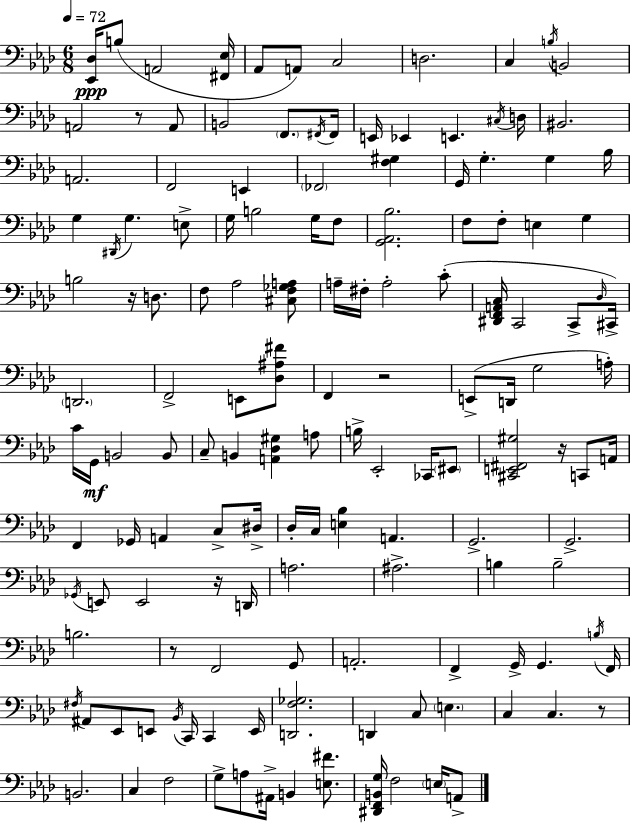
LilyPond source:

{
  \clef bass
  \numericTimeSignature
  \time 6/8
  \key aes \major
  \tempo 4 = 72
  <ees, des>16\ppp b8( a,2 <fis, ees>16 | aes,8 a,8) c2 | d2. | c4 \acciaccatura { b16 } b,2 | \break a,2 r8 a,8 | b,2 \parenthesize f,8. \acciaccatura { fis,16 } fis,16 | e,16 ees,4 e,4. \acciaccatura { cis16 } d16 | bis,2. | \break a,2. | f,2 e,4 | \parenthesize fes,2 <f gis>4 | g,16 g4.-. g4 bes16 | \break g4 \acciaccatura { dis,16 } g4. e8-> | g16 b2 g16 f8 | <g, aes, bes>2. | f8 f8-. e4 g4 | \break b2 r16 d8. | f8 aes2 <cis f ges a>8 | a16-- fis16-. a2-. c'8-.( | <dis, f, a, c>16 c,2 c,8-> \grace { des16 }) cis,16-> | \break \parenthesize d,2. | f,2-> e,8 <des ais fis'>8 | f,4 r2 | e,8->( d,16 g2 a16-.) | \break c'16 g,16\mf b,2 b,8 | c8-- b,4 <a, des gis>4 a8 | b16-> ees,2-. ces,16 \parenthesize eis,8 | <cis, e, fis, gis>2 r16 c,8 a,16 | \break f,4 ges,16 a,4 c8-> dis16-> | des16-. c16 <e bes>4 a,4. | g,2.-> | g,2.-> | \break \acciaccatura { ges,16 } e,8 e,2 r16 d,16 | a2. | ais2.-> | b4 b2-- | \break b2. | r8 f,2 g,8 | a,2.-. | f,4-> g,16-> g,4. \acciaccatura { b16 } f,16 | \break \acciaccatura { fis16 } ais,8 ees,8 e,8 \acciaccatura { bes,16 } c,16 c,4 e,16 | <d, f ges>2. | d,4 c8 \parenthesize e4. | c4 c4. r8 | \break b,2. | c4 f2 | g8-> a8 ais,16-> b,4 <e fis'>8. | <dis, f, b, g>16 f2 \parenthesize e16 a,8-> | \break \bar "|."
}